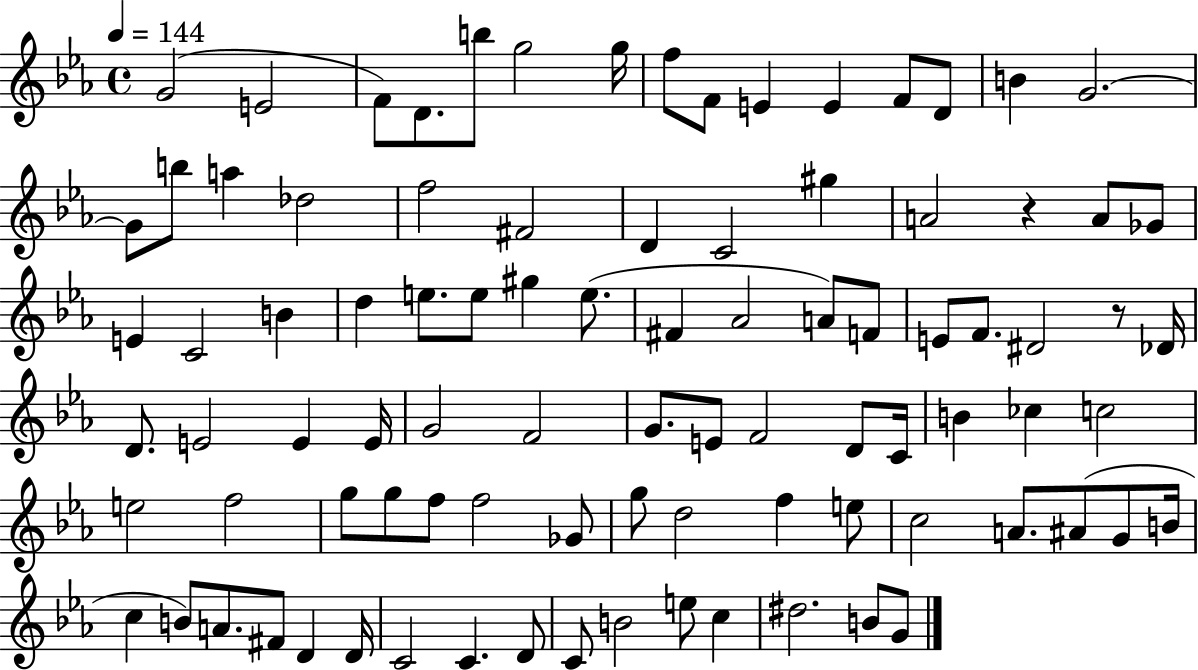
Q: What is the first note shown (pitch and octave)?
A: G4